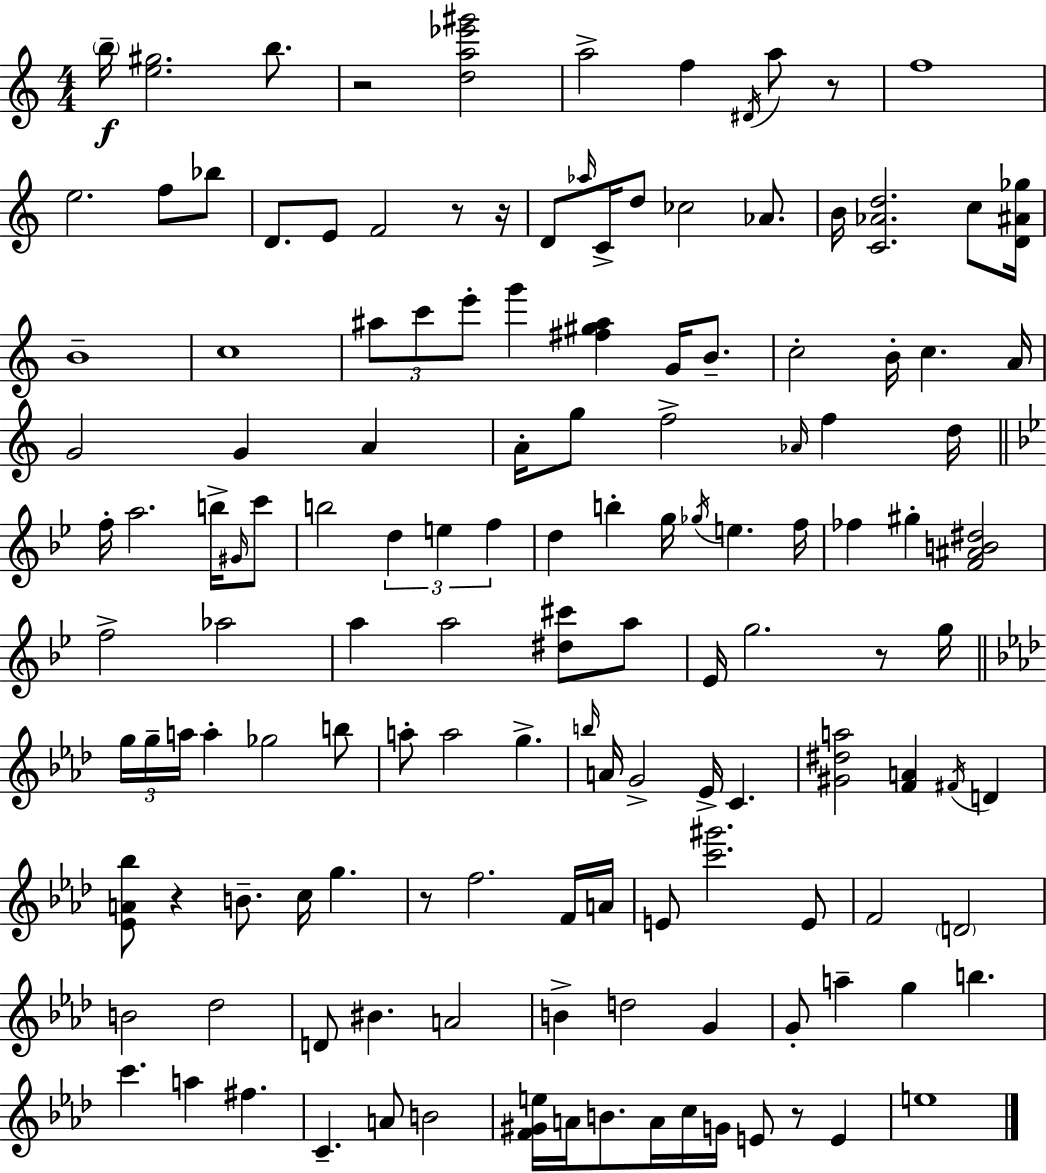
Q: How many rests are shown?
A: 8